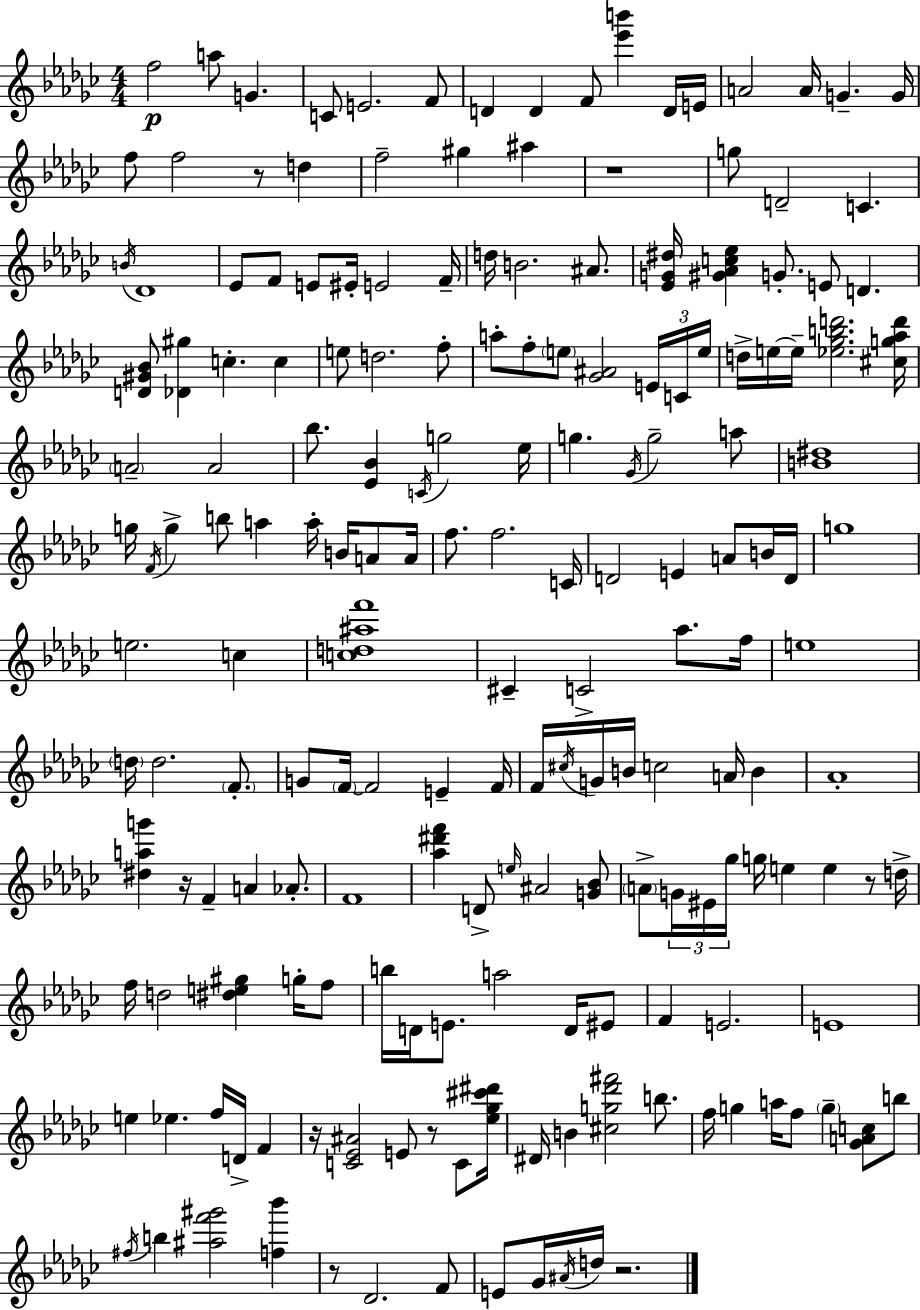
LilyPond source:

{
  \clef treble
  \numericTimeSignature
  \time 4/4
  \key ees \minor
  f''2\p a''8 g'4. | c'8 e'2. f'8 | d'4 d'4 f'8 <ees''' b'''>4 d'16 e'16 | a'2 a'16 g'4.-- g'16 | \break f''8 f''2 r8 d''4 | f''2-- gis''4 ais''4 | r1 | g''8 d'2-- c'4. | \break \acciaccatura { b'16 } des'1 | ees'8 f'8 e'8 eis'16-. e'2 f'16-- | d''16 b'2. ais'8. | <ees' g' dis''>16 <gis' aes' c'' ees''>4 g'8.-. e'8 d'4. | \break <d' gis' bes'>8 <des' gis''>4 c''4.-. c''4 | e''8 d''2. f''8-. | a''8-. f''8-. \parenthesize e''8 <ges' ais'>2 \tuplet 3/2 { e'16 c'16 e''16 } | d''16-> e''16~ e''16-- <ees'' ges'' b'' d'''>2. <cis'' g'' aes'' d'''>16 | \break \parenthesize a'2-- a'2 | bes''8. <ees' bes'>4 \acciaccatura { c'16 } g''2 ees''16 | g''4. \acciaccatura { ges'16 } g''2-- a''8 | <b' dis''>1 | \break g''16 \acciaccatura { f'16 } g''4-> b''8 a''4 a''16-. b'16 a'8 a'16 | f''8. f''2. c'16 | d'2 e'4 a'8 b'16 d'16 | g''1 | \break e''2. c''4 | <c'' d'' ais'' f'''>1 | cis'4-- c'2-> aes''8. f''16 | e''1 | \break \parenthesize d''16 d''2. \parenthesize f'8.-. | g'8 \parenthesize f'16~ f'2 e'4-- f'16 | f'16 \acciaccatura { cis''16 } g'16 b'16 c''2 a'16 b'4 | aes'1-. | \break <dis'' a'' g'''>4 r16 f'4-- a'4 aes'8.-. | f'1 | <aes'' dis''' f'''>4 d'8-> \grace { e''16 } ais'2 <g' bes'>8 | \parenthesize a'8-> \tuplet 3/2 { g'16 eis'16 ges''16 } g''16 e''4 e''4 r8 d''16-> | \break f''16 d''2 <dis'' e'' gis''>4 g''16-. f''8 | b''16 d'16 e'8. a''2 d'16 eis'8 | f'4 e'2. | e'1 | \break e''4 ees''4. f''16 d'16-> f'4 | r16 <c' ees' ais'>2 e'8 r8 c'8 <ees'' ges'' cis''' dis'''>16 | dis'16 b'4 <cis'' g'' des''' fis'''>2 b''8. | f''16 g''4 a''16 f''8 \parenthesize g''4-- <ges' a' c''>8 b''8 | \break \acciaccatura { fis''16 } b''4 <ais'' f''' gis'''>2 <f'' bes'''>4 | r8 des'2. f'8 | e'8 ges'16 \acciaccatura { ais'16 } d''16 r2. | \bar "|."
}